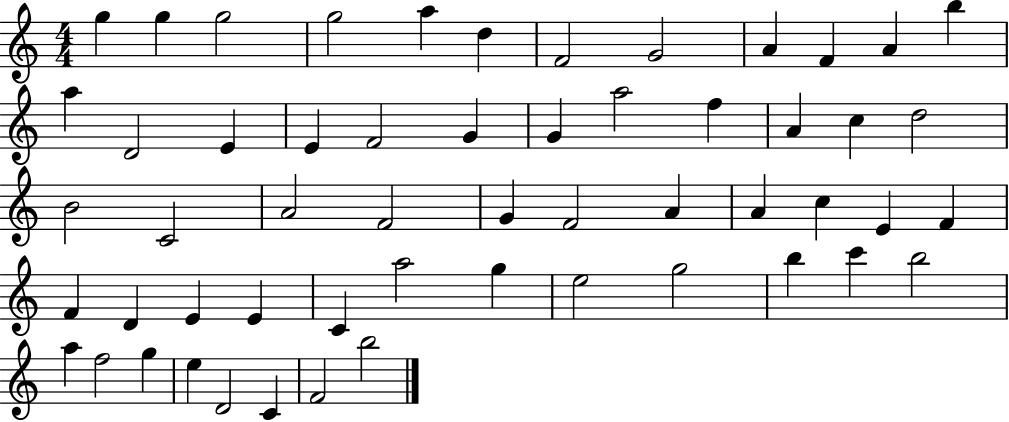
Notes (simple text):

G5/q G5/q G5/h G5/h A5/q D5/q F4/h G4/h A4/q F4/q A4/q B5/q A5/q D4/h E4/q E4/q F4/h G4/q G4/q A5/h F5/q A4/q C5/q D5/h B4/h C4/h A4/h F4/h G4/q F4/h A4/q A4/q C5/q E4/q F4/q F4/q D4/q E4/q E4/q C4/q A5/h G5/q E5/h G5/h B5/q C6/q B5/h A5/q F5/h G5/q E5/q D4/h C4/q F4/h B5/h